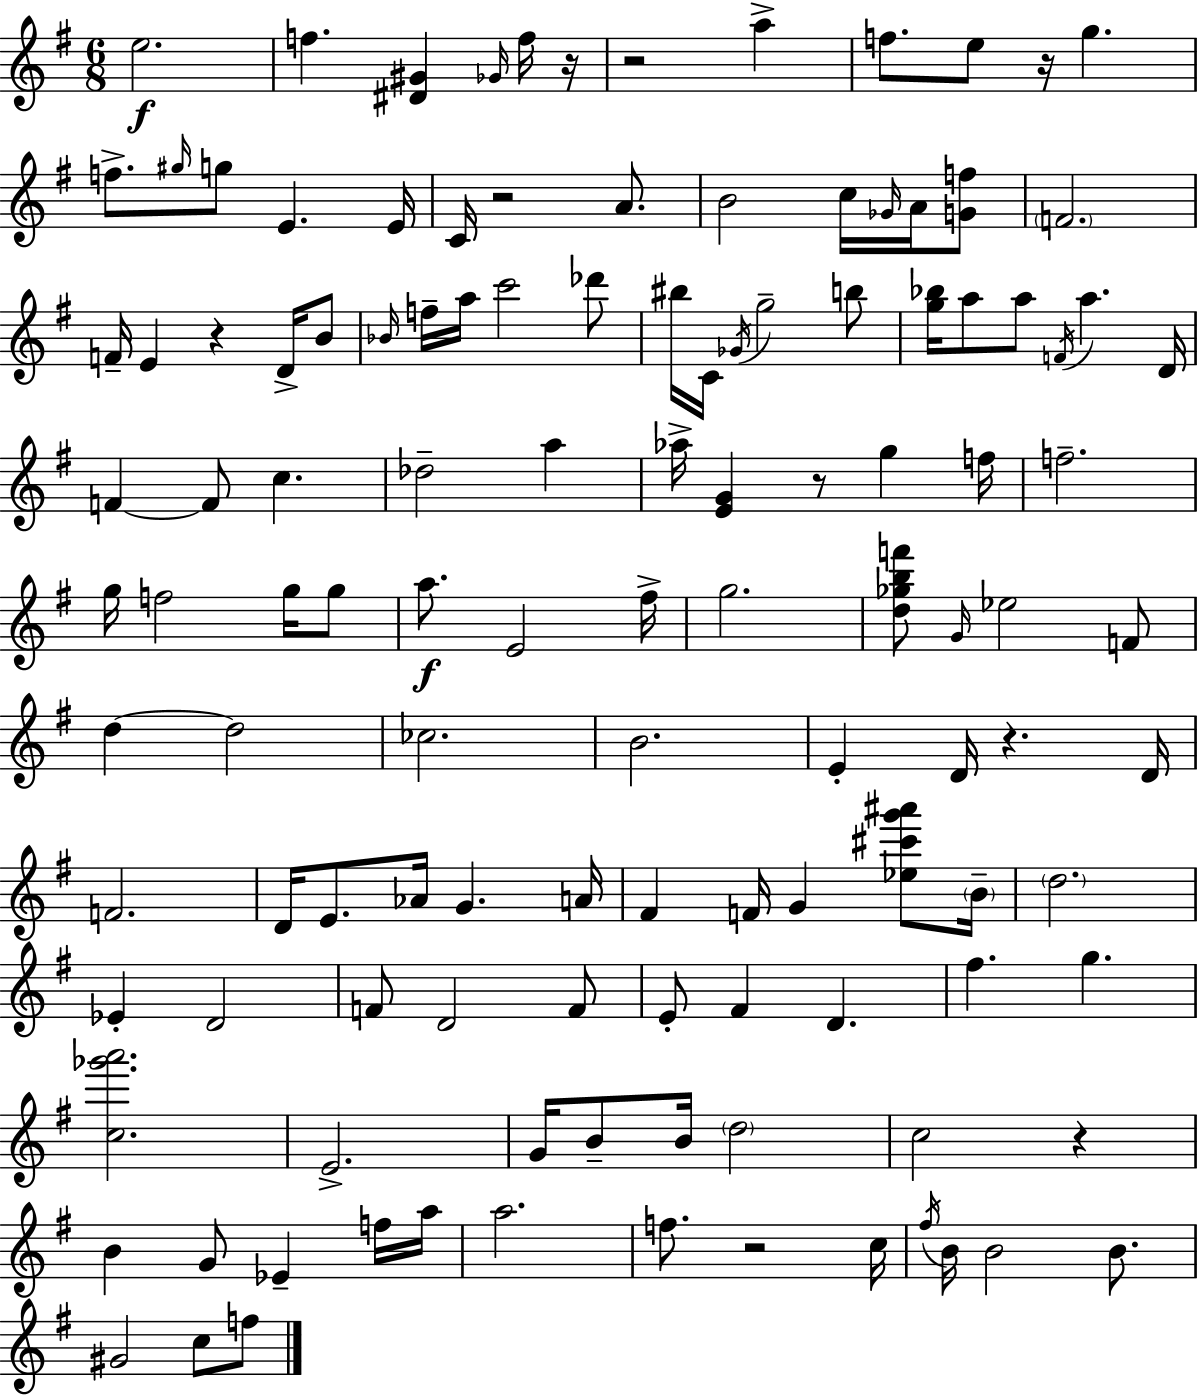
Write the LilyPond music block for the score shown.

{
  \clef treble
  \numericTimeSignature
  \time 6/8
  \key g \major
  e''2.\f | f''4. <dis' gis'>4 \grace { ges'16 } f''16 r16 | r2 a''4-> | f''8. e''8 r16 g''4. | \break f''8.-> \grace { gis''16 } g''8 e'4. e'16 | c'16 r2 a'8. | b'2 c''16 \grace { ges'16 } a'16 <g' f''>8 | \parenthesize f'2. | \break f'16-- e'4 r4 d'16-> b'8 | \grace { bes'16 } f''16-- a''16 c'''2 des'''8 | bis''16 c'16 \acciaccatura { ges'16 } g''2-- b''8 | <g'' bes''>16 a''8 a''8 \acciaccatura { f'16 } a''4. d'16 | \break f'4~ f'8 c''4. | des''2-- a''4 | aes''16-> <e' g'>4 r8 g''4 f''16 | f''2.-- | \break g''16 f''2 g''16 g''8 | a''8.\f e'2 fis''16-> | g''2. | <d'' ges'' b'' f'''>8 \grace { g'16 } ees''2 f'8 | \break d''4~ d''2 | ces''2. | b'2. | e'4-. d'16 r4. d'16 | \break f'2. | d'16 e'8. aes'16 g'4. a'16 | fis'4 f'16 g'4 <ees'' cis''' g''' ais'''>8 \parenthesize b'16-- | \parenthesize d''2. | \break ees'4-. d'2 | f'8 d'2 f'8 | e'8-. fis'4 d'4. | fis''4. g''4. | \break <c'' ges''' a'''>2. | e'2.-> | g'16 b'8-- b'16 \parenthesize d''2 | c''2 r4 | \break b'4 g'8 ees'4-- f''16 a''16 | a''2. | f''8. r2 c''16 | \acciaccatura { fis''16 } b'16 b'2 b'8. | \break gis'2 c''8 f''8 | \bar "|."
}